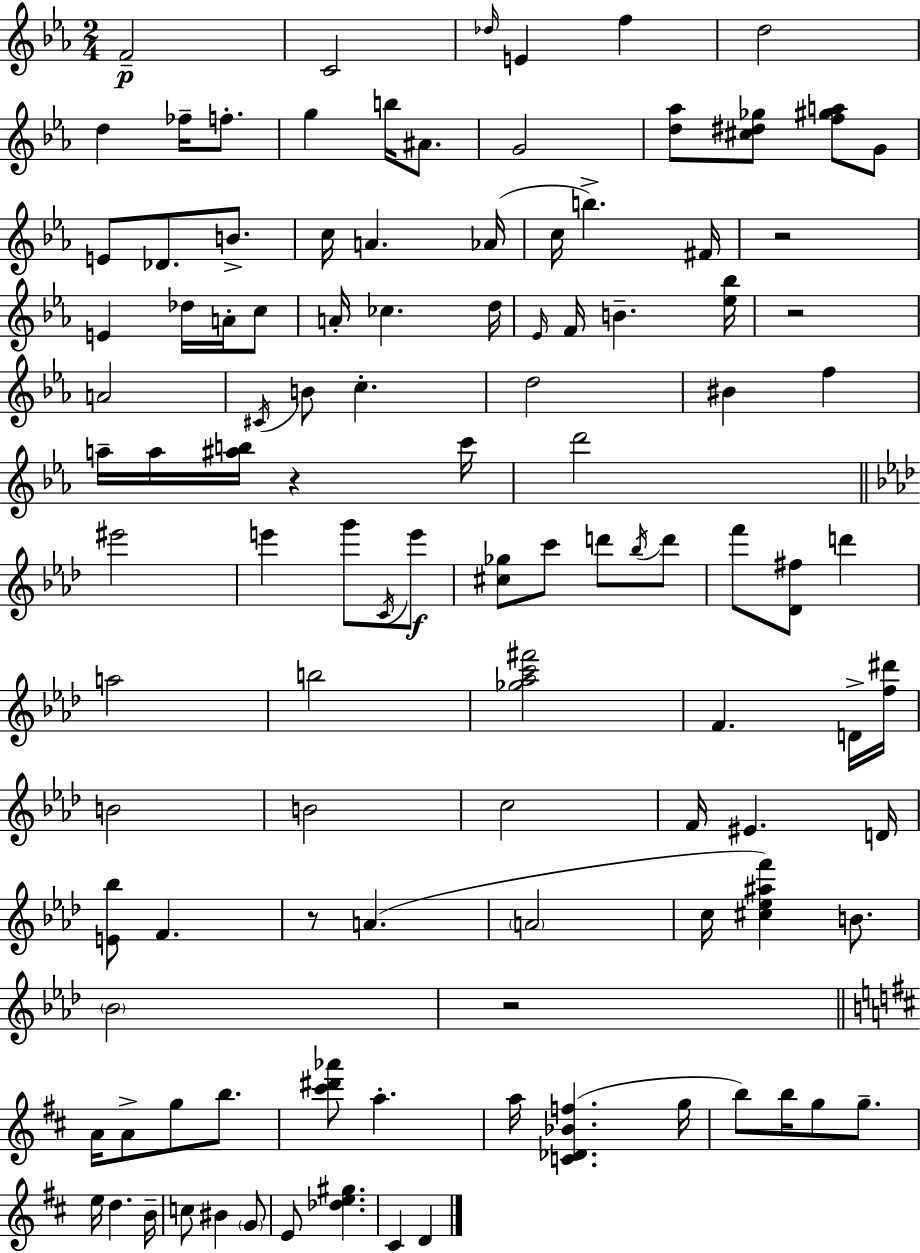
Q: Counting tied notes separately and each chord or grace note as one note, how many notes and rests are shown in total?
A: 110